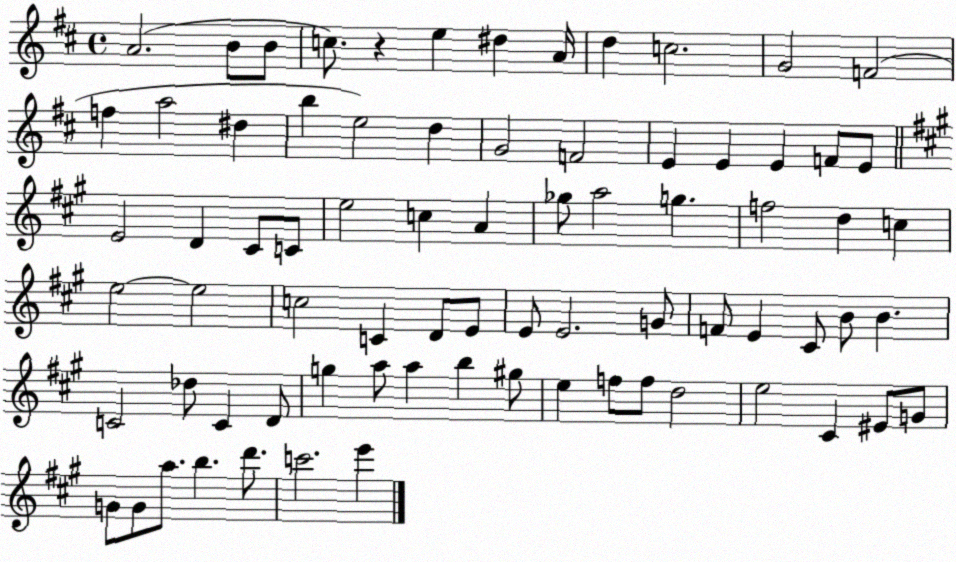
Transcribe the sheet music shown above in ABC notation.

X:1
T:
M:C
L:1/8
K:D
(A6 B B | =c3/2) z2 e2 ^d2 A/2 | d2 =c6 | G4 (=F4 |
=f2 a4 ^d2 | b2 e4) d2 | G4 =F4 | E2 E2 E2 =F E ||
K:A
E4 D2 C =C | e4 =c2 A2 | _g a4 =g3 | =f4 d2 =c2 |
e4- e4 | =c4 =C2 D E | E E6 =G | =F E2 C B B3 |
=C4 _d =C2 =D | =g2 a a2 b2 ^g | e2 =f =f d4 | e4 C2 ^E =G |
=G =G a3/2 b3 d'3/2 | =c'6 e'2 |]